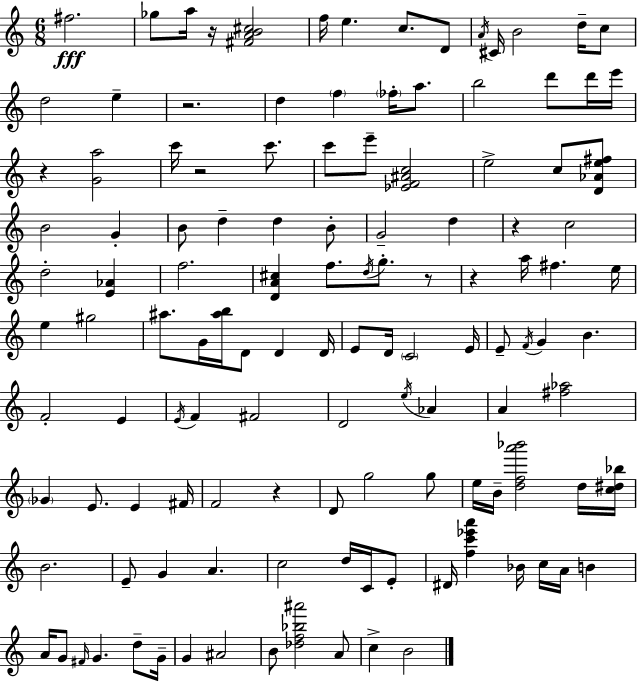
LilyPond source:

{
  \clef treble
  \numericTimeSignature
  \time 6/8
  \key c \major
  fis''2.\fff | ges''8 a''16 r16 <fis' a' b' cis''>2 | f''16 e''4. c''8. d'8 | \acciaccatura { a'16 } cis'16 b'2 d''16-- c''8 | \break d''2 e''4-- | r2. | d''4 \parenthesize f''4 \parenthesize fes''16-. a''8. | b''2 d'''8 d'''16 e'''16 | \break r4 <g' a''>2 | c'''16 r2 c'''8. | c'''8 e'''8-- <ees' f' ais' c''>2 | e''2-> c''8 <d' aes' e'' fis''>8 | \break b'2 g'4-. | b'8 d''4-- d''4 b'8-. | g'2-- d''4 | r4 c''2 | \break d''2-. <e' aes'>4 | f''2. | <d' a' cis''>4 f''8. \acciaccatura { d''16 } g''8.-. r8 | r4 a''16 fis''4. e''16 | \break e''4 gis''2 | ais''8. g'16 <ais'' b''>16 d'8 d'4 d'16 | e'8 d'16 \parenthesize c'2 e'16 | e'8-- \acciaccatura { f'16 } g'4 b'4. | \break f'2-. e'4 | \acciaccatura { e'16 } f'4 fis'2 | d'2 \acciaccatura { e''16 } aes'4 | a'4 <fis'' aes''>2 | \break \parenthesize ges'4 e'8. e'4 fis'16 | f'2 r4 | d'8 g''2 g''8 | e''16 b'16-- <d'' f'' a''' bes'''>2 d''16 <c'' dis'' bes''>16 | \break b'2. | e'8-- g'4 a'4. | c''2 d''16 c'16 e'8-. | dis'16 <f'' c''' ees''' a'''>4 bes'16 c''16 a'16 b'4 | \break a'16 g'8 \grace { fis'16 } g'4. d''8-- g'16-- | g'4 ais'2 | b'8 <des'' f'' bes'' ais'''>2 a'8 | c''4-> b'2 | \break \bar "|."
}